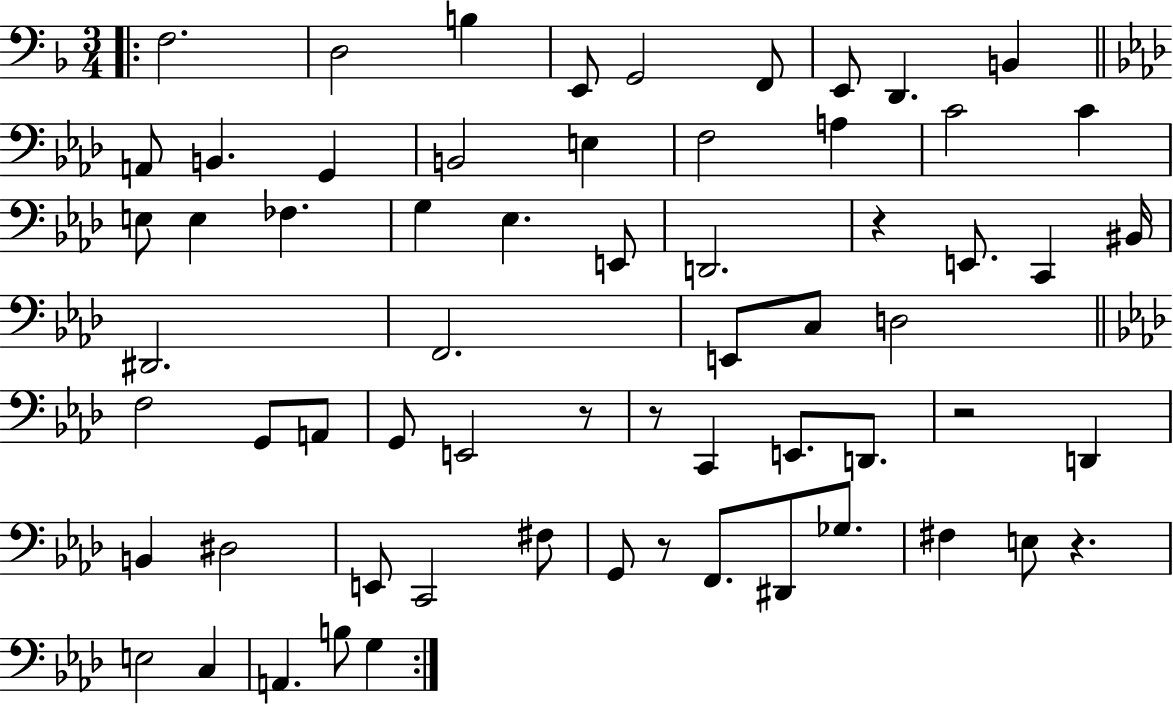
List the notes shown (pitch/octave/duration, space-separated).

F3/h. D3/h B3/q E2/e G2/h F2/e E2/e D2/q. B2/q A2/e B2/q. G2/q B2/h E3/q F3/h A3/q C4/h C4/q E3/e E3/q Fb3/q. G3/q Eb3/q. E2/e D2/h. R/q E2/e. C2/q B#2/s D#2/h. F2/h. E2/e C3/e D3/h F3/h G2/e A2/e G2/e E2/h R/e R/e C2/q E2/e. D2/e. R/h D2/q B2/q D#3/h E2/e C2/h F#3/e G2/e R/e F2/e. D#2/e Gb3/e. F#3/q E3/e R/q. E3/h C3/q A2/q. B3/e G3/q